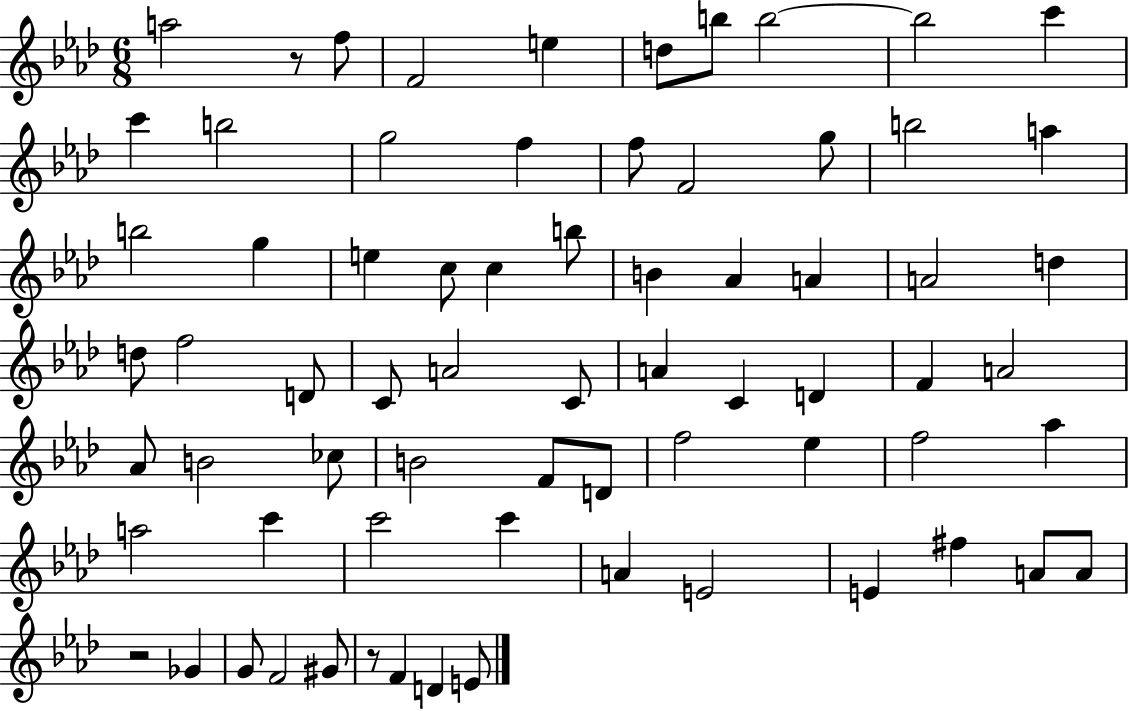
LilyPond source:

{
  \clef treble
  \numericTimeSignature
  \time 6/8
  \key aes \major
  a''2 r8 f''8 | f'2 e''4 | d''8 b''8 b''2~ | b''2 c'''4 | \break c'''4 b''2 | g''2 f''4 | f''8 f'2 g''8 | b''2 a''4 | \break b''2 g''4 | e''4 c''8 c''4 b''8 | b'4 aes'4 a'4 | a'2 d''4 | \break d''8 f''2 d'8 | c'8 a'2 c'8 | a'4 c'4 d'4 | f'4 a'2 | \break aes'8 b'2 ces''8 | b'2 f'8 d'8 | f''2 ees''4 | f''2 aes''4 | \break a''2 c'''4 | c'''2 c'''4 | a'4 e'2 | e'4 fis''4 a'8 a'8 | \break r2 ges'4 | g'8 f'2 gis'8 | r8 f'4 d'4 e'8 | \bar "|."
}